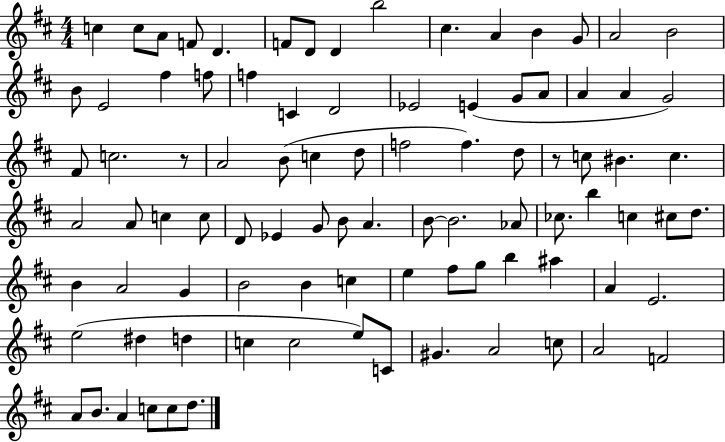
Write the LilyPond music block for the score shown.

{
  \clef treble
  \numericTimeSignature
  \time 4/4
  \key d \major
  c''4 c''8 a'8 f'8 d'4. | f'8 d'8 d'4 b''2 | cis''4. a'4 b'4 g'8 | a'2 b'2 | \break b'8 e'2 fis''4 f''8 | f''4 c'4 d'2 | ees'2 e'4( g'8 a'8 | a'4 a'4 g'2) | \break fis'8 c''2. r8 | a'2 b'8( c''4 d''8 | f''2 f''4.) d''8 | r8 c''8 bis'4. c''4. | \break a'2 a'8 c''4 c''8 | d'8 ees'4 g'8 b'8 a'4. | b'8~ b'2. aes'8 | ces''8. b''4 c''4 cis''8 d''8. | \break b'4 a'2 g'4 | b'2 b'4 c''4 | e''4 fis''8 g''8 b''4 ais''4 | a'4 e'2. | \break e''2( dis''4 d''4 | c''4 c''2 e''8) c'8 | gis'4. a'2 c''8 | a'2 f'2 | \break a'8 b'8. a'4 c''8 c''8 d''8. | \bar "|."
}